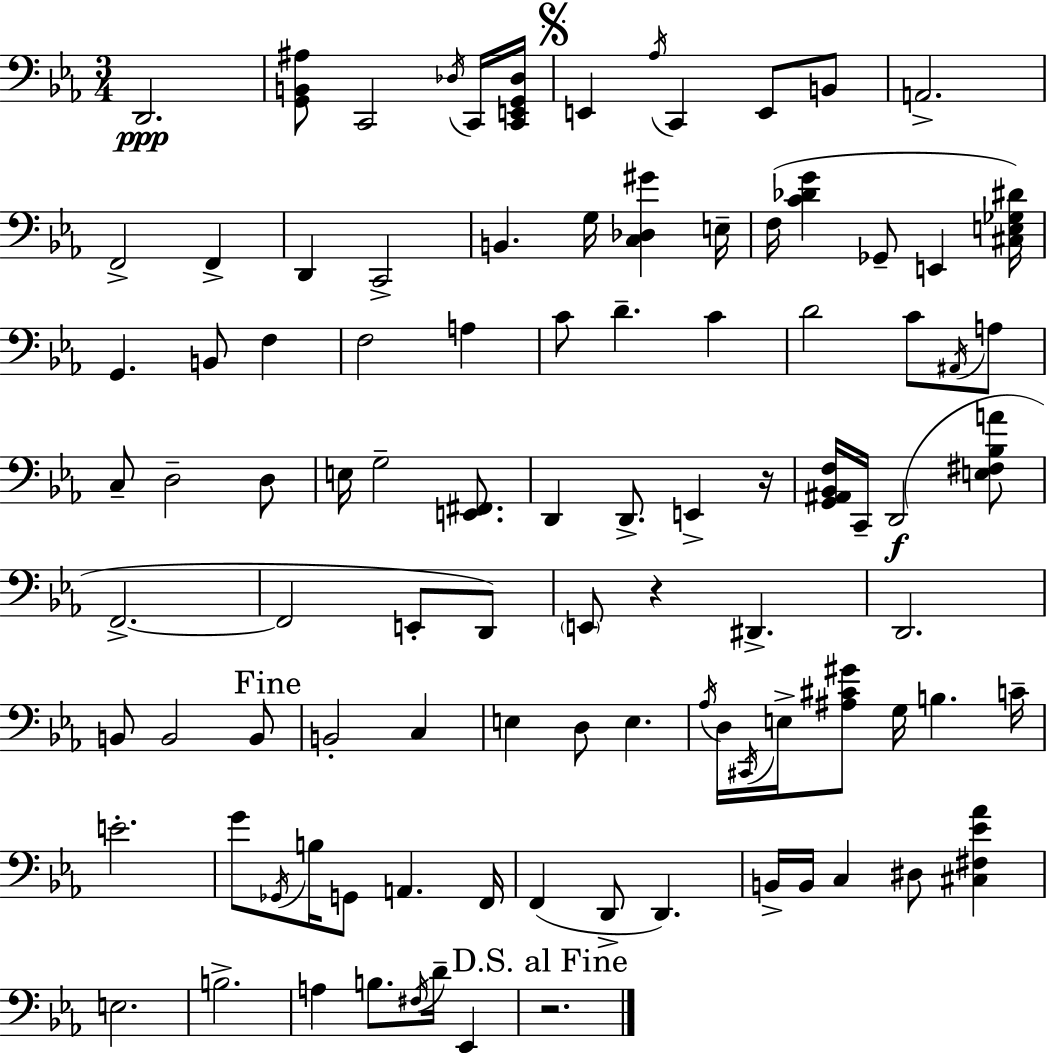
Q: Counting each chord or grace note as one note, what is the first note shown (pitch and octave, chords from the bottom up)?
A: D2